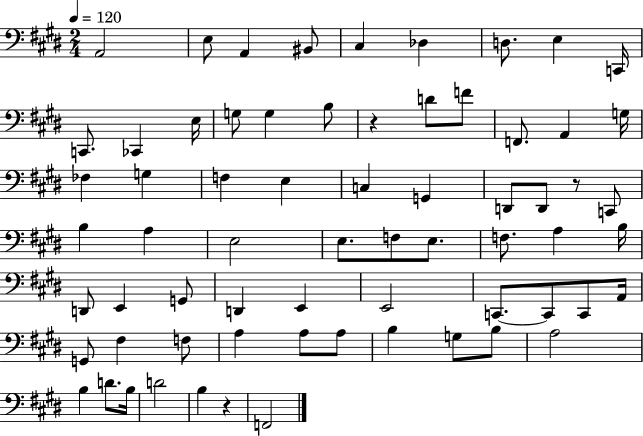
X:1
T:
M:2/4
L:1/8
Q:1/4=120
K:E clef=bass
A,,4 | E, A,,2 ^B,, | C,2 _D,2 | =D,3/2 E,2 =C,,/2 |
=C,,3/2 _C,,2 E,/2 | =G, =G,2 B, | z2 =D =F | =F,,3/2 A,,2 =G,/2 |
_F,2 =G,2 | =F,2 E,2 | =C,2 =G,,2 | =D,, =D,, z =C,, |
B,2 A,2 | E,4 | E,3/2 =F, E,3/2 | =F,3/2 A,2 B,/2 |
=D,, E,,2 =G,, | =D,,2 E,,2 | E,,4 | =C,,3/2- =C,, =C,, A,,/2 |
=G,, F,2 =F, | A,2 A, A, | B,2 =G, B, | A,4 |
B,2 =D3/2 B,/2 | =D4 | B,2 z2 | =F,,4 |]